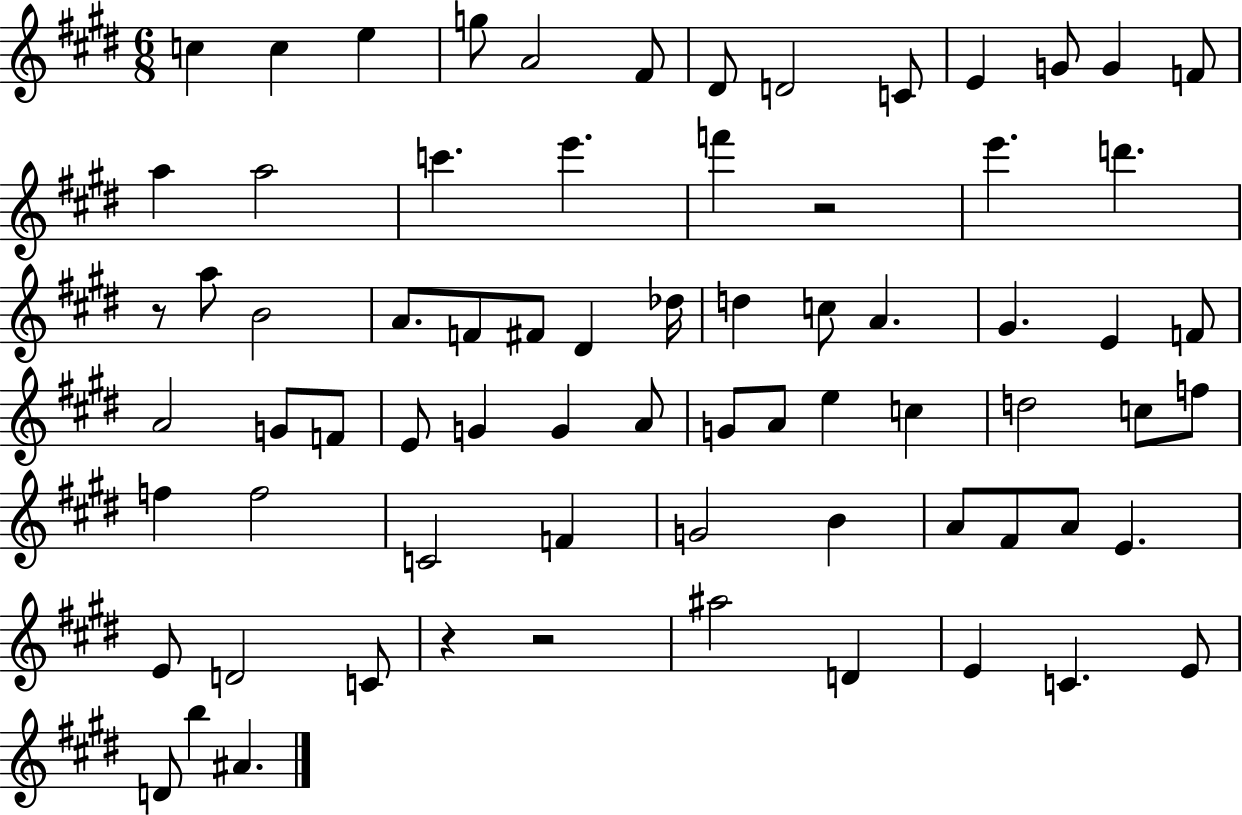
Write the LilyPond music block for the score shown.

{
  \clef treble
  \numericTimeSignature
  \time 6/8
  \key e \major
  c''4 c''4 e''4 | g''8 a'2 fis'8 | dis'8 d'2 c'8 | e'4 g'8 g'4 f'8 | \break a''4 a''2 | c'''4. e'''4. | f'''4 r2 | e'''4. d'''4. | \break r8 a''8 b'2 | a'8. f'8 fis'8 dis'4 des''16 | d''4 c''8 a'4. | gis'4. e'4 f'8 | \break a'2 g'8 f'8 | e'8 g'4 g'4 a'8 | g'8 a'8 e''4 c''4 | d''2 c''8 f''8 | \break f''4 f''2 | c'2 f'4 | g'2 b'4 | a'8 fis'8 a'8 e'4. | \break e'8 d'2 c'8 | r4 r2 | ais''2 d'4 | e'4 c'4. e'8 | \break d'8 b''4 ais'4. | \bar "|."
}